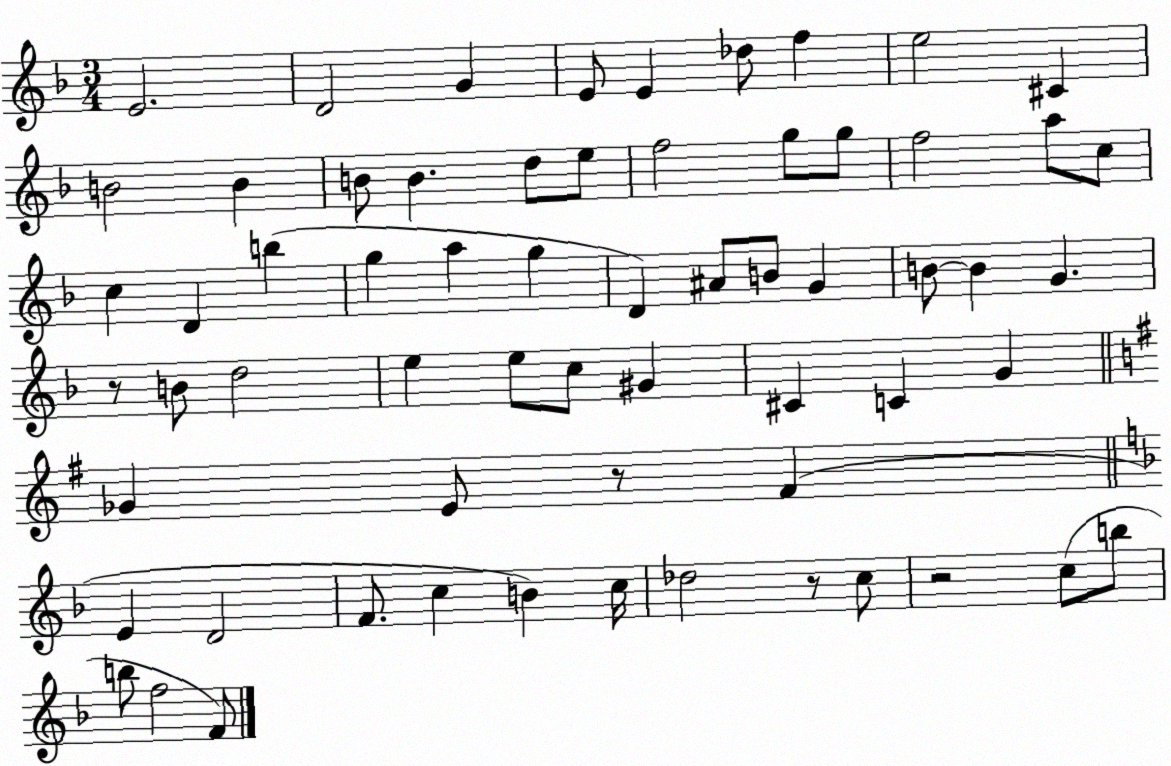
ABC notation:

X:1
T:
M:3/4
L:1/8
K:F
E6 | D4 G2 | E E2 _d f2 | e4 ^C2 |
=B4 =B2 | =B =B3 d e | f4 g g | f4 a c |
c2 D2 (=b2 | g2 a2 g2 | D2) ^A =B G2 | =B- =B2 G3 |
z =B d4 | e2 e c ^G2 | ^C2 =C2 G2 ||
K:G
_G2 E z (F2 ||
K:Dm
E2 D4 | F3/2 c2 =B2) c/2 | _d4 z c | z4 (c =b |
=b f4 F) |]